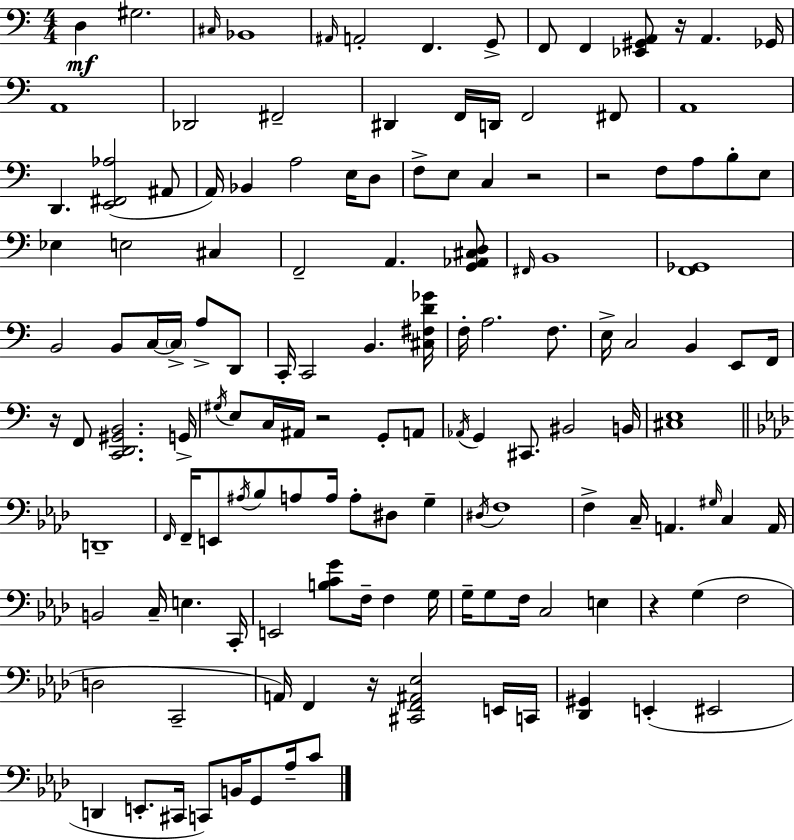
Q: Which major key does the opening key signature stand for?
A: C major